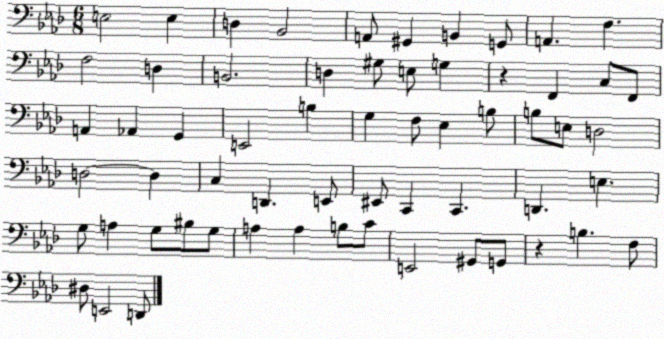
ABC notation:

X:1
T:
M:6/8
L:1/8
K:Ab clef=bass
=E,4 =E,2 | =D,2 B,,4 | =A,, ^G,,2 =B,,2 =G,, | =A,,3 F,3 |
F,4 =D,2 | =B,,6 | =D,2 ^G, =E, =G,2 | z2 F,,2 C, F,, |
=A,,2 _A,,2 G,,2 | =E,,4 =B,2 | G,2 F, E,2 =B, | =B, =E, =D,4 |
=D,4- =D,2 | C,2 =D,,3 =E,, | ^E,, C,,2 C,,3 | =D,,3 =E,3 |
G, =A,2 G, ^B, G, | =A,2 =A,2 =B, C | =E,,4 ^G,, =G,, | z2 =B,3 F, |
^D, =E,,4 =D,, |]